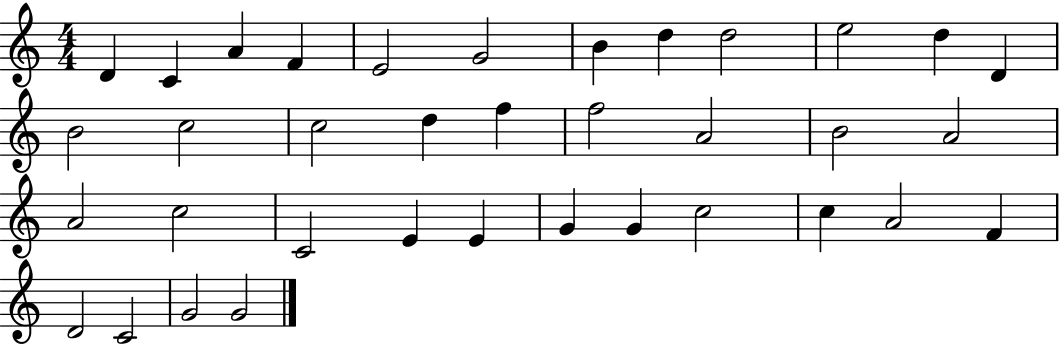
D4/q C4/q A4/q F4/q E4/h G4/h B4/q D5/q D5/h E5/h D5/q D4/q B4/h C5/h C5/h D5/q F5/q F5/h A4/h B4/h A4/h A4/h C5/h C4/h E4/q E4/q G4/q G4/q C5/h C5/q A4/h F4/q D4/h C4/h G4/h G4/h